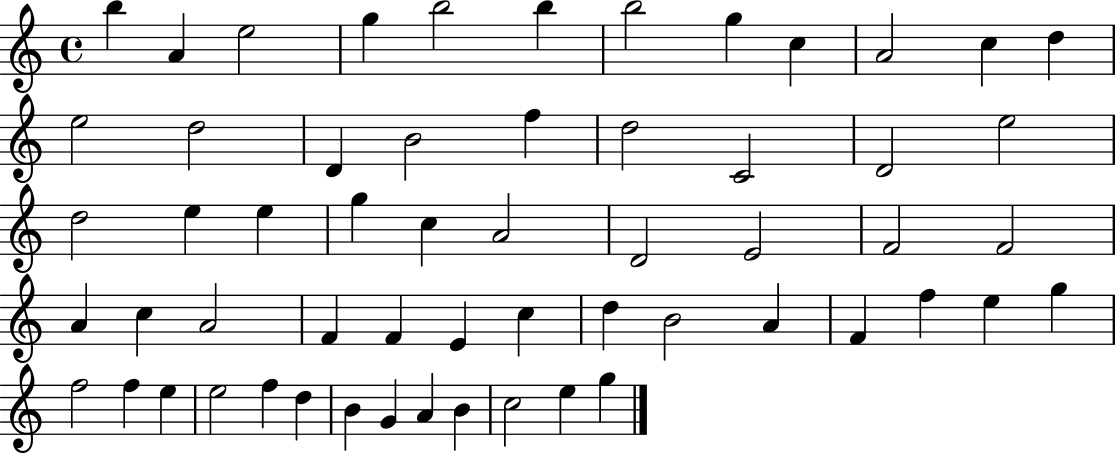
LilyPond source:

{
  \clef treble
  \time 4/4
  \defaultTimeSignature
  \key c \major
  b''4 a'4 e''2 | g''4 b''2 b''4 | b''2 g''4 c''4 | a'2 c''4 d''4 | \break e''2 d''2 | d'4 b'2 f''4 | d''2 c'2 | d'2 e''2 | \break d''2 e''4 e''4 | g''4 c''4 a'2 | d'2 e'2 | f'2 f'2 | \break a'4 c''4 a'2 | f'4 f'4 e'4 c''4 | d''4 b'2 a'4 | f'4 f''4 e''4 g''4 | \break f''2 f''4 e''4 | e''2 f''4 d''4 | b'4 g'4 a'4 b'4 | c''2 e''4 g''4 | \break \bar "|."
}